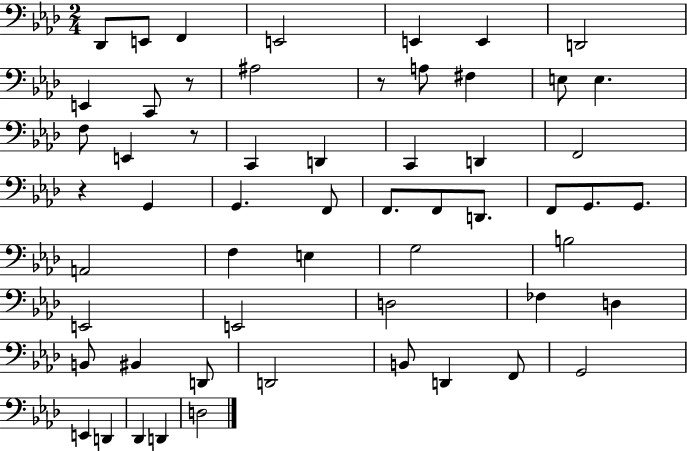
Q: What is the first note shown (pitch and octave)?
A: Db2